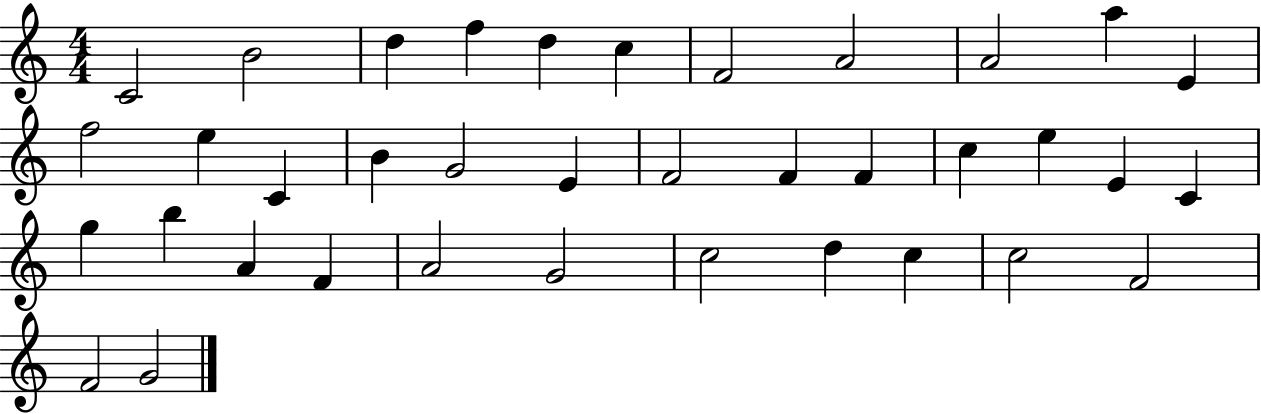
C4/h B4/h D5/q F5/q D5/q C5/q F4/h A4/h A4/h A5/q E4/q F5/h E5/q C4/q B4/q G4/h E4/q F4/h F4/q F4/q C5/q E5/q E4/q C4/q G5/q B5/q A4/q F4/q A4/h G4/h C5/h D5/q C5/q C5/h F4/h F4/h G4/h